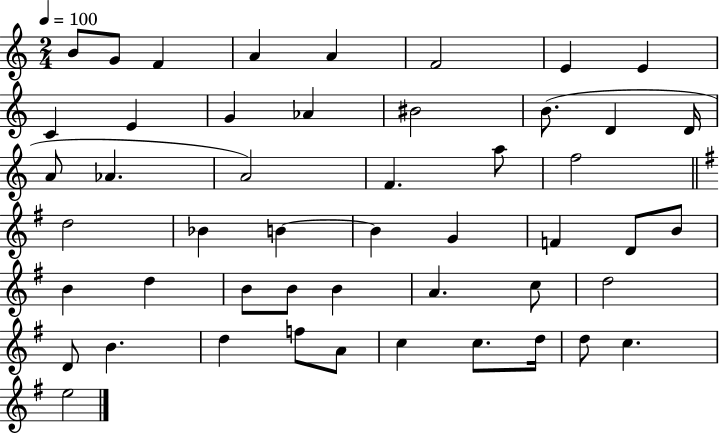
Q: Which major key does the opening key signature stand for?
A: C major